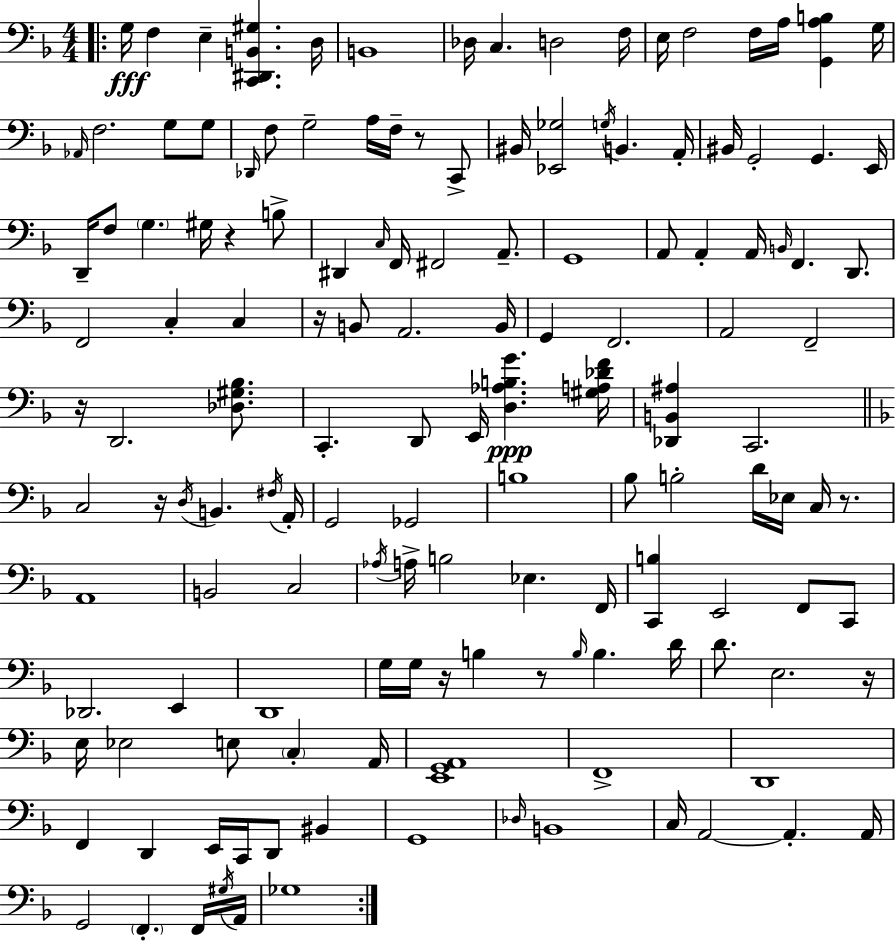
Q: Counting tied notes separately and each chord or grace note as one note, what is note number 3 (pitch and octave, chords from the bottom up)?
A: E3